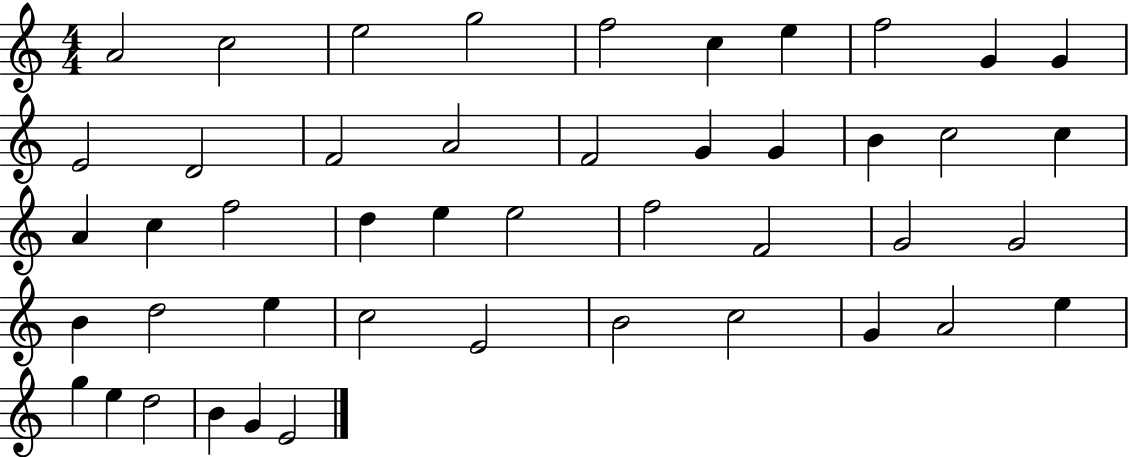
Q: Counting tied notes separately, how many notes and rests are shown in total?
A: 46